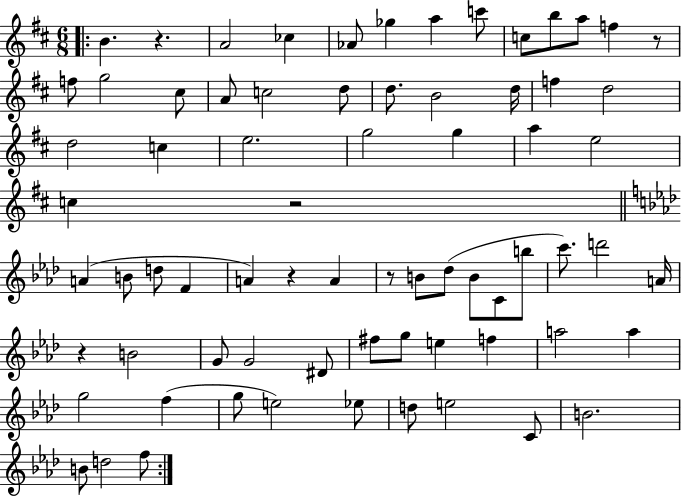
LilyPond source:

{
  \clef treble
  \numericTimeSignature
  \time 6/8
  \key d \major
  \repeat volta 2 { \bar ".|:" b'4. r4. | a'2 ces''4 | aes'8 ges''4 a''4 c'''8 | c''8 b''8 a''8 f''4 r8 | \break f''8 g''2 cis''8 | a'8 c''2 d''8 | d''8. b'2 d''16 | f''4 d''2 | \break d''2 c''4 | e''2. | g''2 g''4 | a''4 e''2 | \break c''4 r2 | \bar "||" \break \key f \minor a'4( b'8 d''8 f'4 | a'4) r4 a'4 | r8 b'8 des''8( b'8 c'8 b''8 | c'''8.) d'''2 a'16 | \break r4 b'2 | g'8 g'2 dis'8 | fis''8 g''8 e''4 f''4 | a''2 a''4 | \break g''2 f''4( | g''8 e''2) ees''8 | d''8 e''2 c'8 | b'2. | \break b'8 d''2 f''8 | }
}